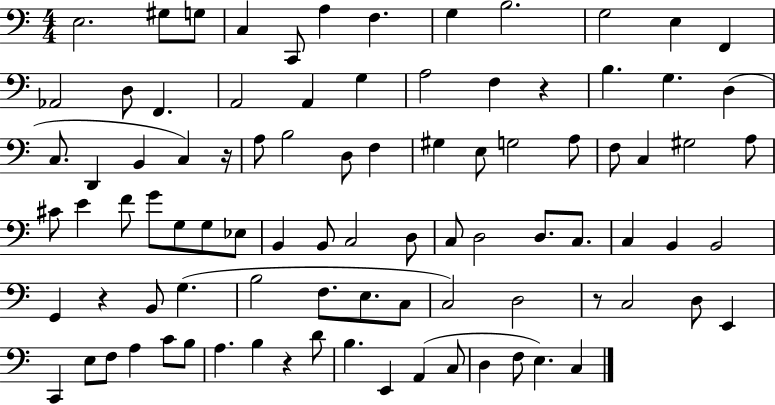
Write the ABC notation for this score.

X:1
T:
M:4/4
L:1/8
K:C clef=bass
E,6 ^G, =G, | C,2 C,, A,2 F,3 | G,2 B,6 | G,4 E,2 F,,2 |
_A,,4 D, F,,3 | A,,4 A,,2 G,2 | A,4 F,2 z2 | B,3 G,3 (D,2 |
C,3/2 D,,2 B,,2 C,2) z/2 | A, B,4 D, F,2 | ^G,2 E, =G,4 A, | F, C,2 ^G,4 A, |
^C E2 F G G, G, _E, | B,,2 B,, C,4 D, | C, D,4 D,3/2 C,3/2 | C,2 B,,2 B,,4 |
G,,2 z2 B,, (G,3 | B,4 F,3/2 E,3/2 C, | C,4) D,4 | z C,4 D, E,,2 |
C,,2 E, F, A,2 C B, | A,3 B,2 z2 D | B,3 E,,2 (A,,2 C, | D,2 F, E,3) C,2 |]